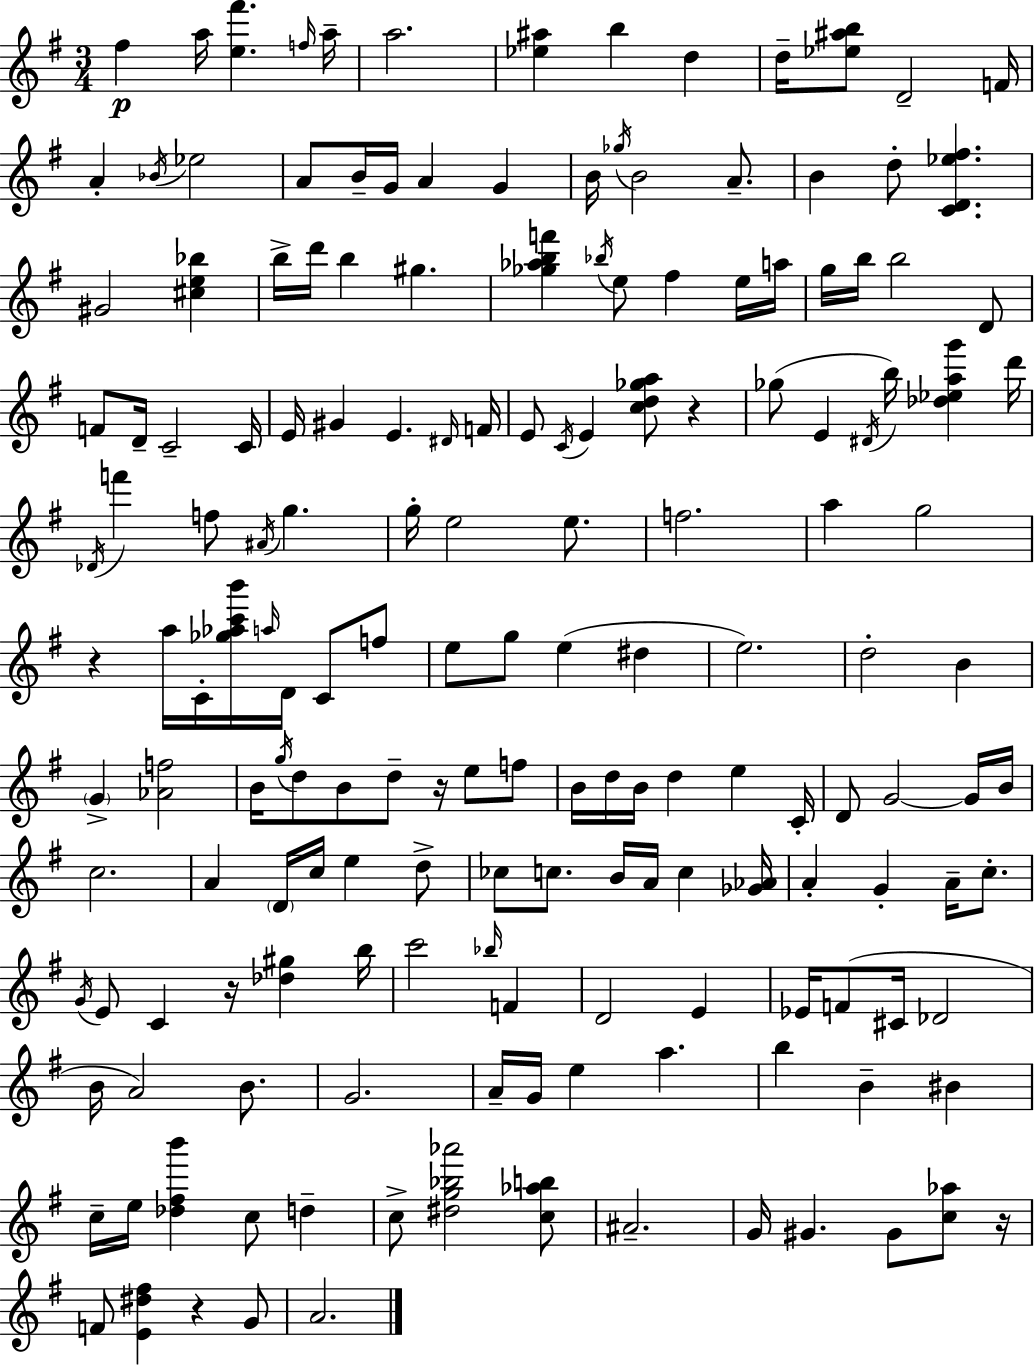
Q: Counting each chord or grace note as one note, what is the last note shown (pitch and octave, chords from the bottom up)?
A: A4